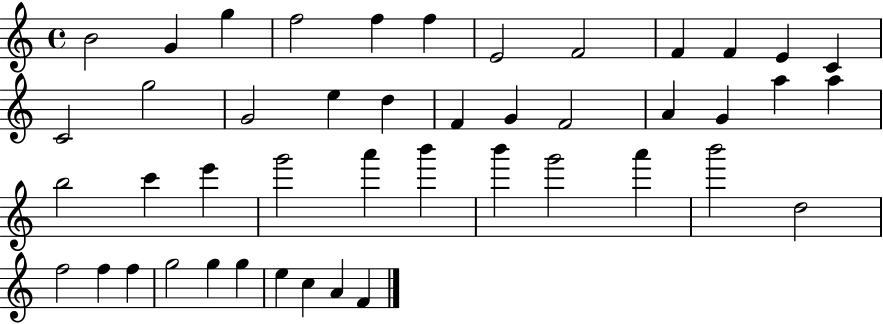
{
  \clef treble
  \time 4/4
  \defaultTimeSignature
  \key c \major
  b'2 g'4 g''4 | f''2 f''4 f''4 | e'2 f'2 | f'4 f'4 e'4 c'4 | \break c'2 g''2 | g'2 e''4 d''4 | f'4 g'4 f'2 | a'4 g'4 a''4 a''4 | \break b''2 c'''4 e'''4 | g'''2 a'''4 b'''4 | b'''4 g'''2 a'''4 | b'''2 d''2 | \break f''2 f''4 f''4 | g''2 g''4 g''4 | e''4 c''4 a'4 f'4 | \bar "|."
}